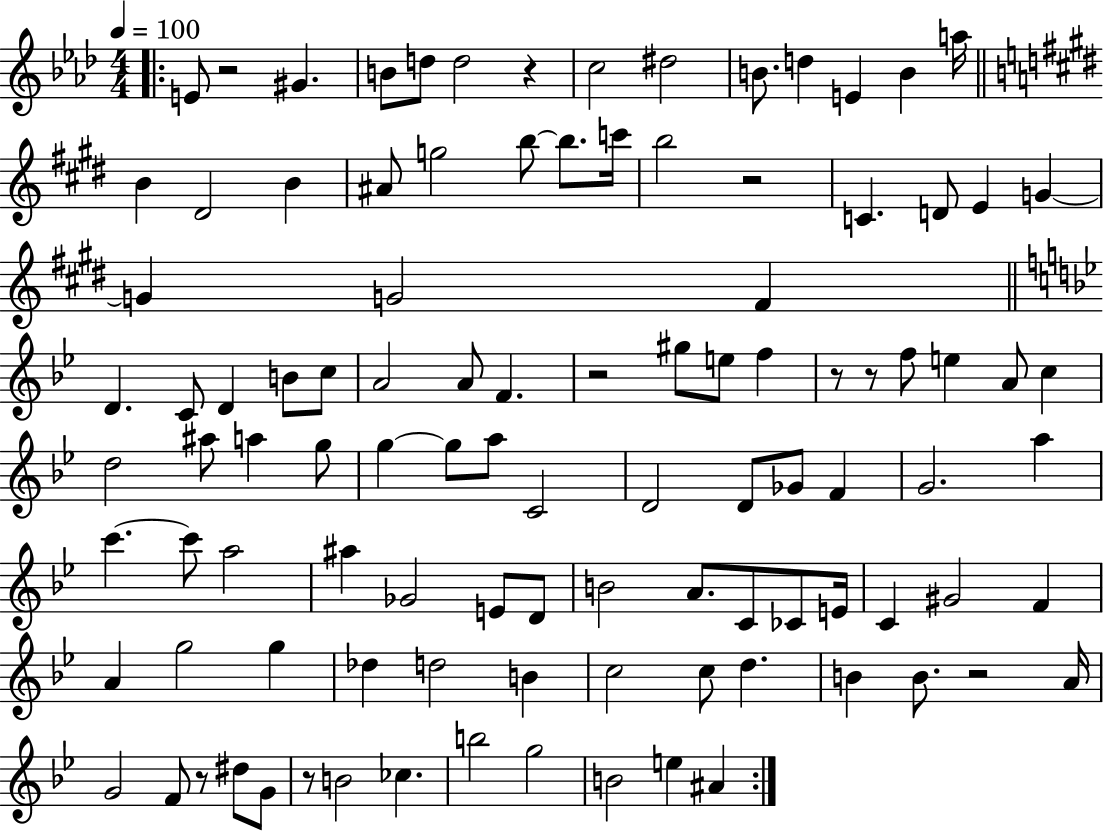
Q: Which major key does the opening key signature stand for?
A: Ab major